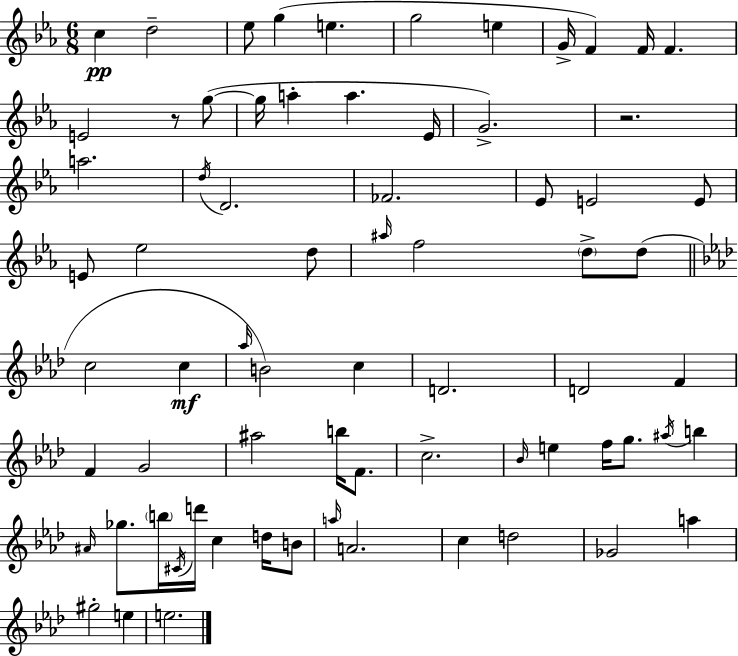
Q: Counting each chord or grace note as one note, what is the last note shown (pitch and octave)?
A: E5